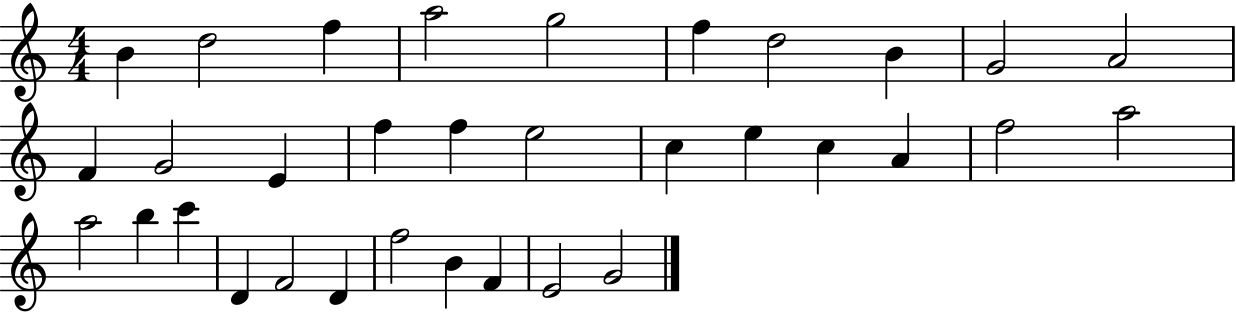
B4/q D5/h F5/q A5/h G5/h F5/q D5/h B4/q G4/h A4/h F4/q G4/h E4/q F5/q F5/q E5/h C5/q E5/q C5/q A4/q F5/h A5/h A5/h B5/q C6/q D4/q F4/h D4/q F5/h B4/q F4/q E4/h G4/h